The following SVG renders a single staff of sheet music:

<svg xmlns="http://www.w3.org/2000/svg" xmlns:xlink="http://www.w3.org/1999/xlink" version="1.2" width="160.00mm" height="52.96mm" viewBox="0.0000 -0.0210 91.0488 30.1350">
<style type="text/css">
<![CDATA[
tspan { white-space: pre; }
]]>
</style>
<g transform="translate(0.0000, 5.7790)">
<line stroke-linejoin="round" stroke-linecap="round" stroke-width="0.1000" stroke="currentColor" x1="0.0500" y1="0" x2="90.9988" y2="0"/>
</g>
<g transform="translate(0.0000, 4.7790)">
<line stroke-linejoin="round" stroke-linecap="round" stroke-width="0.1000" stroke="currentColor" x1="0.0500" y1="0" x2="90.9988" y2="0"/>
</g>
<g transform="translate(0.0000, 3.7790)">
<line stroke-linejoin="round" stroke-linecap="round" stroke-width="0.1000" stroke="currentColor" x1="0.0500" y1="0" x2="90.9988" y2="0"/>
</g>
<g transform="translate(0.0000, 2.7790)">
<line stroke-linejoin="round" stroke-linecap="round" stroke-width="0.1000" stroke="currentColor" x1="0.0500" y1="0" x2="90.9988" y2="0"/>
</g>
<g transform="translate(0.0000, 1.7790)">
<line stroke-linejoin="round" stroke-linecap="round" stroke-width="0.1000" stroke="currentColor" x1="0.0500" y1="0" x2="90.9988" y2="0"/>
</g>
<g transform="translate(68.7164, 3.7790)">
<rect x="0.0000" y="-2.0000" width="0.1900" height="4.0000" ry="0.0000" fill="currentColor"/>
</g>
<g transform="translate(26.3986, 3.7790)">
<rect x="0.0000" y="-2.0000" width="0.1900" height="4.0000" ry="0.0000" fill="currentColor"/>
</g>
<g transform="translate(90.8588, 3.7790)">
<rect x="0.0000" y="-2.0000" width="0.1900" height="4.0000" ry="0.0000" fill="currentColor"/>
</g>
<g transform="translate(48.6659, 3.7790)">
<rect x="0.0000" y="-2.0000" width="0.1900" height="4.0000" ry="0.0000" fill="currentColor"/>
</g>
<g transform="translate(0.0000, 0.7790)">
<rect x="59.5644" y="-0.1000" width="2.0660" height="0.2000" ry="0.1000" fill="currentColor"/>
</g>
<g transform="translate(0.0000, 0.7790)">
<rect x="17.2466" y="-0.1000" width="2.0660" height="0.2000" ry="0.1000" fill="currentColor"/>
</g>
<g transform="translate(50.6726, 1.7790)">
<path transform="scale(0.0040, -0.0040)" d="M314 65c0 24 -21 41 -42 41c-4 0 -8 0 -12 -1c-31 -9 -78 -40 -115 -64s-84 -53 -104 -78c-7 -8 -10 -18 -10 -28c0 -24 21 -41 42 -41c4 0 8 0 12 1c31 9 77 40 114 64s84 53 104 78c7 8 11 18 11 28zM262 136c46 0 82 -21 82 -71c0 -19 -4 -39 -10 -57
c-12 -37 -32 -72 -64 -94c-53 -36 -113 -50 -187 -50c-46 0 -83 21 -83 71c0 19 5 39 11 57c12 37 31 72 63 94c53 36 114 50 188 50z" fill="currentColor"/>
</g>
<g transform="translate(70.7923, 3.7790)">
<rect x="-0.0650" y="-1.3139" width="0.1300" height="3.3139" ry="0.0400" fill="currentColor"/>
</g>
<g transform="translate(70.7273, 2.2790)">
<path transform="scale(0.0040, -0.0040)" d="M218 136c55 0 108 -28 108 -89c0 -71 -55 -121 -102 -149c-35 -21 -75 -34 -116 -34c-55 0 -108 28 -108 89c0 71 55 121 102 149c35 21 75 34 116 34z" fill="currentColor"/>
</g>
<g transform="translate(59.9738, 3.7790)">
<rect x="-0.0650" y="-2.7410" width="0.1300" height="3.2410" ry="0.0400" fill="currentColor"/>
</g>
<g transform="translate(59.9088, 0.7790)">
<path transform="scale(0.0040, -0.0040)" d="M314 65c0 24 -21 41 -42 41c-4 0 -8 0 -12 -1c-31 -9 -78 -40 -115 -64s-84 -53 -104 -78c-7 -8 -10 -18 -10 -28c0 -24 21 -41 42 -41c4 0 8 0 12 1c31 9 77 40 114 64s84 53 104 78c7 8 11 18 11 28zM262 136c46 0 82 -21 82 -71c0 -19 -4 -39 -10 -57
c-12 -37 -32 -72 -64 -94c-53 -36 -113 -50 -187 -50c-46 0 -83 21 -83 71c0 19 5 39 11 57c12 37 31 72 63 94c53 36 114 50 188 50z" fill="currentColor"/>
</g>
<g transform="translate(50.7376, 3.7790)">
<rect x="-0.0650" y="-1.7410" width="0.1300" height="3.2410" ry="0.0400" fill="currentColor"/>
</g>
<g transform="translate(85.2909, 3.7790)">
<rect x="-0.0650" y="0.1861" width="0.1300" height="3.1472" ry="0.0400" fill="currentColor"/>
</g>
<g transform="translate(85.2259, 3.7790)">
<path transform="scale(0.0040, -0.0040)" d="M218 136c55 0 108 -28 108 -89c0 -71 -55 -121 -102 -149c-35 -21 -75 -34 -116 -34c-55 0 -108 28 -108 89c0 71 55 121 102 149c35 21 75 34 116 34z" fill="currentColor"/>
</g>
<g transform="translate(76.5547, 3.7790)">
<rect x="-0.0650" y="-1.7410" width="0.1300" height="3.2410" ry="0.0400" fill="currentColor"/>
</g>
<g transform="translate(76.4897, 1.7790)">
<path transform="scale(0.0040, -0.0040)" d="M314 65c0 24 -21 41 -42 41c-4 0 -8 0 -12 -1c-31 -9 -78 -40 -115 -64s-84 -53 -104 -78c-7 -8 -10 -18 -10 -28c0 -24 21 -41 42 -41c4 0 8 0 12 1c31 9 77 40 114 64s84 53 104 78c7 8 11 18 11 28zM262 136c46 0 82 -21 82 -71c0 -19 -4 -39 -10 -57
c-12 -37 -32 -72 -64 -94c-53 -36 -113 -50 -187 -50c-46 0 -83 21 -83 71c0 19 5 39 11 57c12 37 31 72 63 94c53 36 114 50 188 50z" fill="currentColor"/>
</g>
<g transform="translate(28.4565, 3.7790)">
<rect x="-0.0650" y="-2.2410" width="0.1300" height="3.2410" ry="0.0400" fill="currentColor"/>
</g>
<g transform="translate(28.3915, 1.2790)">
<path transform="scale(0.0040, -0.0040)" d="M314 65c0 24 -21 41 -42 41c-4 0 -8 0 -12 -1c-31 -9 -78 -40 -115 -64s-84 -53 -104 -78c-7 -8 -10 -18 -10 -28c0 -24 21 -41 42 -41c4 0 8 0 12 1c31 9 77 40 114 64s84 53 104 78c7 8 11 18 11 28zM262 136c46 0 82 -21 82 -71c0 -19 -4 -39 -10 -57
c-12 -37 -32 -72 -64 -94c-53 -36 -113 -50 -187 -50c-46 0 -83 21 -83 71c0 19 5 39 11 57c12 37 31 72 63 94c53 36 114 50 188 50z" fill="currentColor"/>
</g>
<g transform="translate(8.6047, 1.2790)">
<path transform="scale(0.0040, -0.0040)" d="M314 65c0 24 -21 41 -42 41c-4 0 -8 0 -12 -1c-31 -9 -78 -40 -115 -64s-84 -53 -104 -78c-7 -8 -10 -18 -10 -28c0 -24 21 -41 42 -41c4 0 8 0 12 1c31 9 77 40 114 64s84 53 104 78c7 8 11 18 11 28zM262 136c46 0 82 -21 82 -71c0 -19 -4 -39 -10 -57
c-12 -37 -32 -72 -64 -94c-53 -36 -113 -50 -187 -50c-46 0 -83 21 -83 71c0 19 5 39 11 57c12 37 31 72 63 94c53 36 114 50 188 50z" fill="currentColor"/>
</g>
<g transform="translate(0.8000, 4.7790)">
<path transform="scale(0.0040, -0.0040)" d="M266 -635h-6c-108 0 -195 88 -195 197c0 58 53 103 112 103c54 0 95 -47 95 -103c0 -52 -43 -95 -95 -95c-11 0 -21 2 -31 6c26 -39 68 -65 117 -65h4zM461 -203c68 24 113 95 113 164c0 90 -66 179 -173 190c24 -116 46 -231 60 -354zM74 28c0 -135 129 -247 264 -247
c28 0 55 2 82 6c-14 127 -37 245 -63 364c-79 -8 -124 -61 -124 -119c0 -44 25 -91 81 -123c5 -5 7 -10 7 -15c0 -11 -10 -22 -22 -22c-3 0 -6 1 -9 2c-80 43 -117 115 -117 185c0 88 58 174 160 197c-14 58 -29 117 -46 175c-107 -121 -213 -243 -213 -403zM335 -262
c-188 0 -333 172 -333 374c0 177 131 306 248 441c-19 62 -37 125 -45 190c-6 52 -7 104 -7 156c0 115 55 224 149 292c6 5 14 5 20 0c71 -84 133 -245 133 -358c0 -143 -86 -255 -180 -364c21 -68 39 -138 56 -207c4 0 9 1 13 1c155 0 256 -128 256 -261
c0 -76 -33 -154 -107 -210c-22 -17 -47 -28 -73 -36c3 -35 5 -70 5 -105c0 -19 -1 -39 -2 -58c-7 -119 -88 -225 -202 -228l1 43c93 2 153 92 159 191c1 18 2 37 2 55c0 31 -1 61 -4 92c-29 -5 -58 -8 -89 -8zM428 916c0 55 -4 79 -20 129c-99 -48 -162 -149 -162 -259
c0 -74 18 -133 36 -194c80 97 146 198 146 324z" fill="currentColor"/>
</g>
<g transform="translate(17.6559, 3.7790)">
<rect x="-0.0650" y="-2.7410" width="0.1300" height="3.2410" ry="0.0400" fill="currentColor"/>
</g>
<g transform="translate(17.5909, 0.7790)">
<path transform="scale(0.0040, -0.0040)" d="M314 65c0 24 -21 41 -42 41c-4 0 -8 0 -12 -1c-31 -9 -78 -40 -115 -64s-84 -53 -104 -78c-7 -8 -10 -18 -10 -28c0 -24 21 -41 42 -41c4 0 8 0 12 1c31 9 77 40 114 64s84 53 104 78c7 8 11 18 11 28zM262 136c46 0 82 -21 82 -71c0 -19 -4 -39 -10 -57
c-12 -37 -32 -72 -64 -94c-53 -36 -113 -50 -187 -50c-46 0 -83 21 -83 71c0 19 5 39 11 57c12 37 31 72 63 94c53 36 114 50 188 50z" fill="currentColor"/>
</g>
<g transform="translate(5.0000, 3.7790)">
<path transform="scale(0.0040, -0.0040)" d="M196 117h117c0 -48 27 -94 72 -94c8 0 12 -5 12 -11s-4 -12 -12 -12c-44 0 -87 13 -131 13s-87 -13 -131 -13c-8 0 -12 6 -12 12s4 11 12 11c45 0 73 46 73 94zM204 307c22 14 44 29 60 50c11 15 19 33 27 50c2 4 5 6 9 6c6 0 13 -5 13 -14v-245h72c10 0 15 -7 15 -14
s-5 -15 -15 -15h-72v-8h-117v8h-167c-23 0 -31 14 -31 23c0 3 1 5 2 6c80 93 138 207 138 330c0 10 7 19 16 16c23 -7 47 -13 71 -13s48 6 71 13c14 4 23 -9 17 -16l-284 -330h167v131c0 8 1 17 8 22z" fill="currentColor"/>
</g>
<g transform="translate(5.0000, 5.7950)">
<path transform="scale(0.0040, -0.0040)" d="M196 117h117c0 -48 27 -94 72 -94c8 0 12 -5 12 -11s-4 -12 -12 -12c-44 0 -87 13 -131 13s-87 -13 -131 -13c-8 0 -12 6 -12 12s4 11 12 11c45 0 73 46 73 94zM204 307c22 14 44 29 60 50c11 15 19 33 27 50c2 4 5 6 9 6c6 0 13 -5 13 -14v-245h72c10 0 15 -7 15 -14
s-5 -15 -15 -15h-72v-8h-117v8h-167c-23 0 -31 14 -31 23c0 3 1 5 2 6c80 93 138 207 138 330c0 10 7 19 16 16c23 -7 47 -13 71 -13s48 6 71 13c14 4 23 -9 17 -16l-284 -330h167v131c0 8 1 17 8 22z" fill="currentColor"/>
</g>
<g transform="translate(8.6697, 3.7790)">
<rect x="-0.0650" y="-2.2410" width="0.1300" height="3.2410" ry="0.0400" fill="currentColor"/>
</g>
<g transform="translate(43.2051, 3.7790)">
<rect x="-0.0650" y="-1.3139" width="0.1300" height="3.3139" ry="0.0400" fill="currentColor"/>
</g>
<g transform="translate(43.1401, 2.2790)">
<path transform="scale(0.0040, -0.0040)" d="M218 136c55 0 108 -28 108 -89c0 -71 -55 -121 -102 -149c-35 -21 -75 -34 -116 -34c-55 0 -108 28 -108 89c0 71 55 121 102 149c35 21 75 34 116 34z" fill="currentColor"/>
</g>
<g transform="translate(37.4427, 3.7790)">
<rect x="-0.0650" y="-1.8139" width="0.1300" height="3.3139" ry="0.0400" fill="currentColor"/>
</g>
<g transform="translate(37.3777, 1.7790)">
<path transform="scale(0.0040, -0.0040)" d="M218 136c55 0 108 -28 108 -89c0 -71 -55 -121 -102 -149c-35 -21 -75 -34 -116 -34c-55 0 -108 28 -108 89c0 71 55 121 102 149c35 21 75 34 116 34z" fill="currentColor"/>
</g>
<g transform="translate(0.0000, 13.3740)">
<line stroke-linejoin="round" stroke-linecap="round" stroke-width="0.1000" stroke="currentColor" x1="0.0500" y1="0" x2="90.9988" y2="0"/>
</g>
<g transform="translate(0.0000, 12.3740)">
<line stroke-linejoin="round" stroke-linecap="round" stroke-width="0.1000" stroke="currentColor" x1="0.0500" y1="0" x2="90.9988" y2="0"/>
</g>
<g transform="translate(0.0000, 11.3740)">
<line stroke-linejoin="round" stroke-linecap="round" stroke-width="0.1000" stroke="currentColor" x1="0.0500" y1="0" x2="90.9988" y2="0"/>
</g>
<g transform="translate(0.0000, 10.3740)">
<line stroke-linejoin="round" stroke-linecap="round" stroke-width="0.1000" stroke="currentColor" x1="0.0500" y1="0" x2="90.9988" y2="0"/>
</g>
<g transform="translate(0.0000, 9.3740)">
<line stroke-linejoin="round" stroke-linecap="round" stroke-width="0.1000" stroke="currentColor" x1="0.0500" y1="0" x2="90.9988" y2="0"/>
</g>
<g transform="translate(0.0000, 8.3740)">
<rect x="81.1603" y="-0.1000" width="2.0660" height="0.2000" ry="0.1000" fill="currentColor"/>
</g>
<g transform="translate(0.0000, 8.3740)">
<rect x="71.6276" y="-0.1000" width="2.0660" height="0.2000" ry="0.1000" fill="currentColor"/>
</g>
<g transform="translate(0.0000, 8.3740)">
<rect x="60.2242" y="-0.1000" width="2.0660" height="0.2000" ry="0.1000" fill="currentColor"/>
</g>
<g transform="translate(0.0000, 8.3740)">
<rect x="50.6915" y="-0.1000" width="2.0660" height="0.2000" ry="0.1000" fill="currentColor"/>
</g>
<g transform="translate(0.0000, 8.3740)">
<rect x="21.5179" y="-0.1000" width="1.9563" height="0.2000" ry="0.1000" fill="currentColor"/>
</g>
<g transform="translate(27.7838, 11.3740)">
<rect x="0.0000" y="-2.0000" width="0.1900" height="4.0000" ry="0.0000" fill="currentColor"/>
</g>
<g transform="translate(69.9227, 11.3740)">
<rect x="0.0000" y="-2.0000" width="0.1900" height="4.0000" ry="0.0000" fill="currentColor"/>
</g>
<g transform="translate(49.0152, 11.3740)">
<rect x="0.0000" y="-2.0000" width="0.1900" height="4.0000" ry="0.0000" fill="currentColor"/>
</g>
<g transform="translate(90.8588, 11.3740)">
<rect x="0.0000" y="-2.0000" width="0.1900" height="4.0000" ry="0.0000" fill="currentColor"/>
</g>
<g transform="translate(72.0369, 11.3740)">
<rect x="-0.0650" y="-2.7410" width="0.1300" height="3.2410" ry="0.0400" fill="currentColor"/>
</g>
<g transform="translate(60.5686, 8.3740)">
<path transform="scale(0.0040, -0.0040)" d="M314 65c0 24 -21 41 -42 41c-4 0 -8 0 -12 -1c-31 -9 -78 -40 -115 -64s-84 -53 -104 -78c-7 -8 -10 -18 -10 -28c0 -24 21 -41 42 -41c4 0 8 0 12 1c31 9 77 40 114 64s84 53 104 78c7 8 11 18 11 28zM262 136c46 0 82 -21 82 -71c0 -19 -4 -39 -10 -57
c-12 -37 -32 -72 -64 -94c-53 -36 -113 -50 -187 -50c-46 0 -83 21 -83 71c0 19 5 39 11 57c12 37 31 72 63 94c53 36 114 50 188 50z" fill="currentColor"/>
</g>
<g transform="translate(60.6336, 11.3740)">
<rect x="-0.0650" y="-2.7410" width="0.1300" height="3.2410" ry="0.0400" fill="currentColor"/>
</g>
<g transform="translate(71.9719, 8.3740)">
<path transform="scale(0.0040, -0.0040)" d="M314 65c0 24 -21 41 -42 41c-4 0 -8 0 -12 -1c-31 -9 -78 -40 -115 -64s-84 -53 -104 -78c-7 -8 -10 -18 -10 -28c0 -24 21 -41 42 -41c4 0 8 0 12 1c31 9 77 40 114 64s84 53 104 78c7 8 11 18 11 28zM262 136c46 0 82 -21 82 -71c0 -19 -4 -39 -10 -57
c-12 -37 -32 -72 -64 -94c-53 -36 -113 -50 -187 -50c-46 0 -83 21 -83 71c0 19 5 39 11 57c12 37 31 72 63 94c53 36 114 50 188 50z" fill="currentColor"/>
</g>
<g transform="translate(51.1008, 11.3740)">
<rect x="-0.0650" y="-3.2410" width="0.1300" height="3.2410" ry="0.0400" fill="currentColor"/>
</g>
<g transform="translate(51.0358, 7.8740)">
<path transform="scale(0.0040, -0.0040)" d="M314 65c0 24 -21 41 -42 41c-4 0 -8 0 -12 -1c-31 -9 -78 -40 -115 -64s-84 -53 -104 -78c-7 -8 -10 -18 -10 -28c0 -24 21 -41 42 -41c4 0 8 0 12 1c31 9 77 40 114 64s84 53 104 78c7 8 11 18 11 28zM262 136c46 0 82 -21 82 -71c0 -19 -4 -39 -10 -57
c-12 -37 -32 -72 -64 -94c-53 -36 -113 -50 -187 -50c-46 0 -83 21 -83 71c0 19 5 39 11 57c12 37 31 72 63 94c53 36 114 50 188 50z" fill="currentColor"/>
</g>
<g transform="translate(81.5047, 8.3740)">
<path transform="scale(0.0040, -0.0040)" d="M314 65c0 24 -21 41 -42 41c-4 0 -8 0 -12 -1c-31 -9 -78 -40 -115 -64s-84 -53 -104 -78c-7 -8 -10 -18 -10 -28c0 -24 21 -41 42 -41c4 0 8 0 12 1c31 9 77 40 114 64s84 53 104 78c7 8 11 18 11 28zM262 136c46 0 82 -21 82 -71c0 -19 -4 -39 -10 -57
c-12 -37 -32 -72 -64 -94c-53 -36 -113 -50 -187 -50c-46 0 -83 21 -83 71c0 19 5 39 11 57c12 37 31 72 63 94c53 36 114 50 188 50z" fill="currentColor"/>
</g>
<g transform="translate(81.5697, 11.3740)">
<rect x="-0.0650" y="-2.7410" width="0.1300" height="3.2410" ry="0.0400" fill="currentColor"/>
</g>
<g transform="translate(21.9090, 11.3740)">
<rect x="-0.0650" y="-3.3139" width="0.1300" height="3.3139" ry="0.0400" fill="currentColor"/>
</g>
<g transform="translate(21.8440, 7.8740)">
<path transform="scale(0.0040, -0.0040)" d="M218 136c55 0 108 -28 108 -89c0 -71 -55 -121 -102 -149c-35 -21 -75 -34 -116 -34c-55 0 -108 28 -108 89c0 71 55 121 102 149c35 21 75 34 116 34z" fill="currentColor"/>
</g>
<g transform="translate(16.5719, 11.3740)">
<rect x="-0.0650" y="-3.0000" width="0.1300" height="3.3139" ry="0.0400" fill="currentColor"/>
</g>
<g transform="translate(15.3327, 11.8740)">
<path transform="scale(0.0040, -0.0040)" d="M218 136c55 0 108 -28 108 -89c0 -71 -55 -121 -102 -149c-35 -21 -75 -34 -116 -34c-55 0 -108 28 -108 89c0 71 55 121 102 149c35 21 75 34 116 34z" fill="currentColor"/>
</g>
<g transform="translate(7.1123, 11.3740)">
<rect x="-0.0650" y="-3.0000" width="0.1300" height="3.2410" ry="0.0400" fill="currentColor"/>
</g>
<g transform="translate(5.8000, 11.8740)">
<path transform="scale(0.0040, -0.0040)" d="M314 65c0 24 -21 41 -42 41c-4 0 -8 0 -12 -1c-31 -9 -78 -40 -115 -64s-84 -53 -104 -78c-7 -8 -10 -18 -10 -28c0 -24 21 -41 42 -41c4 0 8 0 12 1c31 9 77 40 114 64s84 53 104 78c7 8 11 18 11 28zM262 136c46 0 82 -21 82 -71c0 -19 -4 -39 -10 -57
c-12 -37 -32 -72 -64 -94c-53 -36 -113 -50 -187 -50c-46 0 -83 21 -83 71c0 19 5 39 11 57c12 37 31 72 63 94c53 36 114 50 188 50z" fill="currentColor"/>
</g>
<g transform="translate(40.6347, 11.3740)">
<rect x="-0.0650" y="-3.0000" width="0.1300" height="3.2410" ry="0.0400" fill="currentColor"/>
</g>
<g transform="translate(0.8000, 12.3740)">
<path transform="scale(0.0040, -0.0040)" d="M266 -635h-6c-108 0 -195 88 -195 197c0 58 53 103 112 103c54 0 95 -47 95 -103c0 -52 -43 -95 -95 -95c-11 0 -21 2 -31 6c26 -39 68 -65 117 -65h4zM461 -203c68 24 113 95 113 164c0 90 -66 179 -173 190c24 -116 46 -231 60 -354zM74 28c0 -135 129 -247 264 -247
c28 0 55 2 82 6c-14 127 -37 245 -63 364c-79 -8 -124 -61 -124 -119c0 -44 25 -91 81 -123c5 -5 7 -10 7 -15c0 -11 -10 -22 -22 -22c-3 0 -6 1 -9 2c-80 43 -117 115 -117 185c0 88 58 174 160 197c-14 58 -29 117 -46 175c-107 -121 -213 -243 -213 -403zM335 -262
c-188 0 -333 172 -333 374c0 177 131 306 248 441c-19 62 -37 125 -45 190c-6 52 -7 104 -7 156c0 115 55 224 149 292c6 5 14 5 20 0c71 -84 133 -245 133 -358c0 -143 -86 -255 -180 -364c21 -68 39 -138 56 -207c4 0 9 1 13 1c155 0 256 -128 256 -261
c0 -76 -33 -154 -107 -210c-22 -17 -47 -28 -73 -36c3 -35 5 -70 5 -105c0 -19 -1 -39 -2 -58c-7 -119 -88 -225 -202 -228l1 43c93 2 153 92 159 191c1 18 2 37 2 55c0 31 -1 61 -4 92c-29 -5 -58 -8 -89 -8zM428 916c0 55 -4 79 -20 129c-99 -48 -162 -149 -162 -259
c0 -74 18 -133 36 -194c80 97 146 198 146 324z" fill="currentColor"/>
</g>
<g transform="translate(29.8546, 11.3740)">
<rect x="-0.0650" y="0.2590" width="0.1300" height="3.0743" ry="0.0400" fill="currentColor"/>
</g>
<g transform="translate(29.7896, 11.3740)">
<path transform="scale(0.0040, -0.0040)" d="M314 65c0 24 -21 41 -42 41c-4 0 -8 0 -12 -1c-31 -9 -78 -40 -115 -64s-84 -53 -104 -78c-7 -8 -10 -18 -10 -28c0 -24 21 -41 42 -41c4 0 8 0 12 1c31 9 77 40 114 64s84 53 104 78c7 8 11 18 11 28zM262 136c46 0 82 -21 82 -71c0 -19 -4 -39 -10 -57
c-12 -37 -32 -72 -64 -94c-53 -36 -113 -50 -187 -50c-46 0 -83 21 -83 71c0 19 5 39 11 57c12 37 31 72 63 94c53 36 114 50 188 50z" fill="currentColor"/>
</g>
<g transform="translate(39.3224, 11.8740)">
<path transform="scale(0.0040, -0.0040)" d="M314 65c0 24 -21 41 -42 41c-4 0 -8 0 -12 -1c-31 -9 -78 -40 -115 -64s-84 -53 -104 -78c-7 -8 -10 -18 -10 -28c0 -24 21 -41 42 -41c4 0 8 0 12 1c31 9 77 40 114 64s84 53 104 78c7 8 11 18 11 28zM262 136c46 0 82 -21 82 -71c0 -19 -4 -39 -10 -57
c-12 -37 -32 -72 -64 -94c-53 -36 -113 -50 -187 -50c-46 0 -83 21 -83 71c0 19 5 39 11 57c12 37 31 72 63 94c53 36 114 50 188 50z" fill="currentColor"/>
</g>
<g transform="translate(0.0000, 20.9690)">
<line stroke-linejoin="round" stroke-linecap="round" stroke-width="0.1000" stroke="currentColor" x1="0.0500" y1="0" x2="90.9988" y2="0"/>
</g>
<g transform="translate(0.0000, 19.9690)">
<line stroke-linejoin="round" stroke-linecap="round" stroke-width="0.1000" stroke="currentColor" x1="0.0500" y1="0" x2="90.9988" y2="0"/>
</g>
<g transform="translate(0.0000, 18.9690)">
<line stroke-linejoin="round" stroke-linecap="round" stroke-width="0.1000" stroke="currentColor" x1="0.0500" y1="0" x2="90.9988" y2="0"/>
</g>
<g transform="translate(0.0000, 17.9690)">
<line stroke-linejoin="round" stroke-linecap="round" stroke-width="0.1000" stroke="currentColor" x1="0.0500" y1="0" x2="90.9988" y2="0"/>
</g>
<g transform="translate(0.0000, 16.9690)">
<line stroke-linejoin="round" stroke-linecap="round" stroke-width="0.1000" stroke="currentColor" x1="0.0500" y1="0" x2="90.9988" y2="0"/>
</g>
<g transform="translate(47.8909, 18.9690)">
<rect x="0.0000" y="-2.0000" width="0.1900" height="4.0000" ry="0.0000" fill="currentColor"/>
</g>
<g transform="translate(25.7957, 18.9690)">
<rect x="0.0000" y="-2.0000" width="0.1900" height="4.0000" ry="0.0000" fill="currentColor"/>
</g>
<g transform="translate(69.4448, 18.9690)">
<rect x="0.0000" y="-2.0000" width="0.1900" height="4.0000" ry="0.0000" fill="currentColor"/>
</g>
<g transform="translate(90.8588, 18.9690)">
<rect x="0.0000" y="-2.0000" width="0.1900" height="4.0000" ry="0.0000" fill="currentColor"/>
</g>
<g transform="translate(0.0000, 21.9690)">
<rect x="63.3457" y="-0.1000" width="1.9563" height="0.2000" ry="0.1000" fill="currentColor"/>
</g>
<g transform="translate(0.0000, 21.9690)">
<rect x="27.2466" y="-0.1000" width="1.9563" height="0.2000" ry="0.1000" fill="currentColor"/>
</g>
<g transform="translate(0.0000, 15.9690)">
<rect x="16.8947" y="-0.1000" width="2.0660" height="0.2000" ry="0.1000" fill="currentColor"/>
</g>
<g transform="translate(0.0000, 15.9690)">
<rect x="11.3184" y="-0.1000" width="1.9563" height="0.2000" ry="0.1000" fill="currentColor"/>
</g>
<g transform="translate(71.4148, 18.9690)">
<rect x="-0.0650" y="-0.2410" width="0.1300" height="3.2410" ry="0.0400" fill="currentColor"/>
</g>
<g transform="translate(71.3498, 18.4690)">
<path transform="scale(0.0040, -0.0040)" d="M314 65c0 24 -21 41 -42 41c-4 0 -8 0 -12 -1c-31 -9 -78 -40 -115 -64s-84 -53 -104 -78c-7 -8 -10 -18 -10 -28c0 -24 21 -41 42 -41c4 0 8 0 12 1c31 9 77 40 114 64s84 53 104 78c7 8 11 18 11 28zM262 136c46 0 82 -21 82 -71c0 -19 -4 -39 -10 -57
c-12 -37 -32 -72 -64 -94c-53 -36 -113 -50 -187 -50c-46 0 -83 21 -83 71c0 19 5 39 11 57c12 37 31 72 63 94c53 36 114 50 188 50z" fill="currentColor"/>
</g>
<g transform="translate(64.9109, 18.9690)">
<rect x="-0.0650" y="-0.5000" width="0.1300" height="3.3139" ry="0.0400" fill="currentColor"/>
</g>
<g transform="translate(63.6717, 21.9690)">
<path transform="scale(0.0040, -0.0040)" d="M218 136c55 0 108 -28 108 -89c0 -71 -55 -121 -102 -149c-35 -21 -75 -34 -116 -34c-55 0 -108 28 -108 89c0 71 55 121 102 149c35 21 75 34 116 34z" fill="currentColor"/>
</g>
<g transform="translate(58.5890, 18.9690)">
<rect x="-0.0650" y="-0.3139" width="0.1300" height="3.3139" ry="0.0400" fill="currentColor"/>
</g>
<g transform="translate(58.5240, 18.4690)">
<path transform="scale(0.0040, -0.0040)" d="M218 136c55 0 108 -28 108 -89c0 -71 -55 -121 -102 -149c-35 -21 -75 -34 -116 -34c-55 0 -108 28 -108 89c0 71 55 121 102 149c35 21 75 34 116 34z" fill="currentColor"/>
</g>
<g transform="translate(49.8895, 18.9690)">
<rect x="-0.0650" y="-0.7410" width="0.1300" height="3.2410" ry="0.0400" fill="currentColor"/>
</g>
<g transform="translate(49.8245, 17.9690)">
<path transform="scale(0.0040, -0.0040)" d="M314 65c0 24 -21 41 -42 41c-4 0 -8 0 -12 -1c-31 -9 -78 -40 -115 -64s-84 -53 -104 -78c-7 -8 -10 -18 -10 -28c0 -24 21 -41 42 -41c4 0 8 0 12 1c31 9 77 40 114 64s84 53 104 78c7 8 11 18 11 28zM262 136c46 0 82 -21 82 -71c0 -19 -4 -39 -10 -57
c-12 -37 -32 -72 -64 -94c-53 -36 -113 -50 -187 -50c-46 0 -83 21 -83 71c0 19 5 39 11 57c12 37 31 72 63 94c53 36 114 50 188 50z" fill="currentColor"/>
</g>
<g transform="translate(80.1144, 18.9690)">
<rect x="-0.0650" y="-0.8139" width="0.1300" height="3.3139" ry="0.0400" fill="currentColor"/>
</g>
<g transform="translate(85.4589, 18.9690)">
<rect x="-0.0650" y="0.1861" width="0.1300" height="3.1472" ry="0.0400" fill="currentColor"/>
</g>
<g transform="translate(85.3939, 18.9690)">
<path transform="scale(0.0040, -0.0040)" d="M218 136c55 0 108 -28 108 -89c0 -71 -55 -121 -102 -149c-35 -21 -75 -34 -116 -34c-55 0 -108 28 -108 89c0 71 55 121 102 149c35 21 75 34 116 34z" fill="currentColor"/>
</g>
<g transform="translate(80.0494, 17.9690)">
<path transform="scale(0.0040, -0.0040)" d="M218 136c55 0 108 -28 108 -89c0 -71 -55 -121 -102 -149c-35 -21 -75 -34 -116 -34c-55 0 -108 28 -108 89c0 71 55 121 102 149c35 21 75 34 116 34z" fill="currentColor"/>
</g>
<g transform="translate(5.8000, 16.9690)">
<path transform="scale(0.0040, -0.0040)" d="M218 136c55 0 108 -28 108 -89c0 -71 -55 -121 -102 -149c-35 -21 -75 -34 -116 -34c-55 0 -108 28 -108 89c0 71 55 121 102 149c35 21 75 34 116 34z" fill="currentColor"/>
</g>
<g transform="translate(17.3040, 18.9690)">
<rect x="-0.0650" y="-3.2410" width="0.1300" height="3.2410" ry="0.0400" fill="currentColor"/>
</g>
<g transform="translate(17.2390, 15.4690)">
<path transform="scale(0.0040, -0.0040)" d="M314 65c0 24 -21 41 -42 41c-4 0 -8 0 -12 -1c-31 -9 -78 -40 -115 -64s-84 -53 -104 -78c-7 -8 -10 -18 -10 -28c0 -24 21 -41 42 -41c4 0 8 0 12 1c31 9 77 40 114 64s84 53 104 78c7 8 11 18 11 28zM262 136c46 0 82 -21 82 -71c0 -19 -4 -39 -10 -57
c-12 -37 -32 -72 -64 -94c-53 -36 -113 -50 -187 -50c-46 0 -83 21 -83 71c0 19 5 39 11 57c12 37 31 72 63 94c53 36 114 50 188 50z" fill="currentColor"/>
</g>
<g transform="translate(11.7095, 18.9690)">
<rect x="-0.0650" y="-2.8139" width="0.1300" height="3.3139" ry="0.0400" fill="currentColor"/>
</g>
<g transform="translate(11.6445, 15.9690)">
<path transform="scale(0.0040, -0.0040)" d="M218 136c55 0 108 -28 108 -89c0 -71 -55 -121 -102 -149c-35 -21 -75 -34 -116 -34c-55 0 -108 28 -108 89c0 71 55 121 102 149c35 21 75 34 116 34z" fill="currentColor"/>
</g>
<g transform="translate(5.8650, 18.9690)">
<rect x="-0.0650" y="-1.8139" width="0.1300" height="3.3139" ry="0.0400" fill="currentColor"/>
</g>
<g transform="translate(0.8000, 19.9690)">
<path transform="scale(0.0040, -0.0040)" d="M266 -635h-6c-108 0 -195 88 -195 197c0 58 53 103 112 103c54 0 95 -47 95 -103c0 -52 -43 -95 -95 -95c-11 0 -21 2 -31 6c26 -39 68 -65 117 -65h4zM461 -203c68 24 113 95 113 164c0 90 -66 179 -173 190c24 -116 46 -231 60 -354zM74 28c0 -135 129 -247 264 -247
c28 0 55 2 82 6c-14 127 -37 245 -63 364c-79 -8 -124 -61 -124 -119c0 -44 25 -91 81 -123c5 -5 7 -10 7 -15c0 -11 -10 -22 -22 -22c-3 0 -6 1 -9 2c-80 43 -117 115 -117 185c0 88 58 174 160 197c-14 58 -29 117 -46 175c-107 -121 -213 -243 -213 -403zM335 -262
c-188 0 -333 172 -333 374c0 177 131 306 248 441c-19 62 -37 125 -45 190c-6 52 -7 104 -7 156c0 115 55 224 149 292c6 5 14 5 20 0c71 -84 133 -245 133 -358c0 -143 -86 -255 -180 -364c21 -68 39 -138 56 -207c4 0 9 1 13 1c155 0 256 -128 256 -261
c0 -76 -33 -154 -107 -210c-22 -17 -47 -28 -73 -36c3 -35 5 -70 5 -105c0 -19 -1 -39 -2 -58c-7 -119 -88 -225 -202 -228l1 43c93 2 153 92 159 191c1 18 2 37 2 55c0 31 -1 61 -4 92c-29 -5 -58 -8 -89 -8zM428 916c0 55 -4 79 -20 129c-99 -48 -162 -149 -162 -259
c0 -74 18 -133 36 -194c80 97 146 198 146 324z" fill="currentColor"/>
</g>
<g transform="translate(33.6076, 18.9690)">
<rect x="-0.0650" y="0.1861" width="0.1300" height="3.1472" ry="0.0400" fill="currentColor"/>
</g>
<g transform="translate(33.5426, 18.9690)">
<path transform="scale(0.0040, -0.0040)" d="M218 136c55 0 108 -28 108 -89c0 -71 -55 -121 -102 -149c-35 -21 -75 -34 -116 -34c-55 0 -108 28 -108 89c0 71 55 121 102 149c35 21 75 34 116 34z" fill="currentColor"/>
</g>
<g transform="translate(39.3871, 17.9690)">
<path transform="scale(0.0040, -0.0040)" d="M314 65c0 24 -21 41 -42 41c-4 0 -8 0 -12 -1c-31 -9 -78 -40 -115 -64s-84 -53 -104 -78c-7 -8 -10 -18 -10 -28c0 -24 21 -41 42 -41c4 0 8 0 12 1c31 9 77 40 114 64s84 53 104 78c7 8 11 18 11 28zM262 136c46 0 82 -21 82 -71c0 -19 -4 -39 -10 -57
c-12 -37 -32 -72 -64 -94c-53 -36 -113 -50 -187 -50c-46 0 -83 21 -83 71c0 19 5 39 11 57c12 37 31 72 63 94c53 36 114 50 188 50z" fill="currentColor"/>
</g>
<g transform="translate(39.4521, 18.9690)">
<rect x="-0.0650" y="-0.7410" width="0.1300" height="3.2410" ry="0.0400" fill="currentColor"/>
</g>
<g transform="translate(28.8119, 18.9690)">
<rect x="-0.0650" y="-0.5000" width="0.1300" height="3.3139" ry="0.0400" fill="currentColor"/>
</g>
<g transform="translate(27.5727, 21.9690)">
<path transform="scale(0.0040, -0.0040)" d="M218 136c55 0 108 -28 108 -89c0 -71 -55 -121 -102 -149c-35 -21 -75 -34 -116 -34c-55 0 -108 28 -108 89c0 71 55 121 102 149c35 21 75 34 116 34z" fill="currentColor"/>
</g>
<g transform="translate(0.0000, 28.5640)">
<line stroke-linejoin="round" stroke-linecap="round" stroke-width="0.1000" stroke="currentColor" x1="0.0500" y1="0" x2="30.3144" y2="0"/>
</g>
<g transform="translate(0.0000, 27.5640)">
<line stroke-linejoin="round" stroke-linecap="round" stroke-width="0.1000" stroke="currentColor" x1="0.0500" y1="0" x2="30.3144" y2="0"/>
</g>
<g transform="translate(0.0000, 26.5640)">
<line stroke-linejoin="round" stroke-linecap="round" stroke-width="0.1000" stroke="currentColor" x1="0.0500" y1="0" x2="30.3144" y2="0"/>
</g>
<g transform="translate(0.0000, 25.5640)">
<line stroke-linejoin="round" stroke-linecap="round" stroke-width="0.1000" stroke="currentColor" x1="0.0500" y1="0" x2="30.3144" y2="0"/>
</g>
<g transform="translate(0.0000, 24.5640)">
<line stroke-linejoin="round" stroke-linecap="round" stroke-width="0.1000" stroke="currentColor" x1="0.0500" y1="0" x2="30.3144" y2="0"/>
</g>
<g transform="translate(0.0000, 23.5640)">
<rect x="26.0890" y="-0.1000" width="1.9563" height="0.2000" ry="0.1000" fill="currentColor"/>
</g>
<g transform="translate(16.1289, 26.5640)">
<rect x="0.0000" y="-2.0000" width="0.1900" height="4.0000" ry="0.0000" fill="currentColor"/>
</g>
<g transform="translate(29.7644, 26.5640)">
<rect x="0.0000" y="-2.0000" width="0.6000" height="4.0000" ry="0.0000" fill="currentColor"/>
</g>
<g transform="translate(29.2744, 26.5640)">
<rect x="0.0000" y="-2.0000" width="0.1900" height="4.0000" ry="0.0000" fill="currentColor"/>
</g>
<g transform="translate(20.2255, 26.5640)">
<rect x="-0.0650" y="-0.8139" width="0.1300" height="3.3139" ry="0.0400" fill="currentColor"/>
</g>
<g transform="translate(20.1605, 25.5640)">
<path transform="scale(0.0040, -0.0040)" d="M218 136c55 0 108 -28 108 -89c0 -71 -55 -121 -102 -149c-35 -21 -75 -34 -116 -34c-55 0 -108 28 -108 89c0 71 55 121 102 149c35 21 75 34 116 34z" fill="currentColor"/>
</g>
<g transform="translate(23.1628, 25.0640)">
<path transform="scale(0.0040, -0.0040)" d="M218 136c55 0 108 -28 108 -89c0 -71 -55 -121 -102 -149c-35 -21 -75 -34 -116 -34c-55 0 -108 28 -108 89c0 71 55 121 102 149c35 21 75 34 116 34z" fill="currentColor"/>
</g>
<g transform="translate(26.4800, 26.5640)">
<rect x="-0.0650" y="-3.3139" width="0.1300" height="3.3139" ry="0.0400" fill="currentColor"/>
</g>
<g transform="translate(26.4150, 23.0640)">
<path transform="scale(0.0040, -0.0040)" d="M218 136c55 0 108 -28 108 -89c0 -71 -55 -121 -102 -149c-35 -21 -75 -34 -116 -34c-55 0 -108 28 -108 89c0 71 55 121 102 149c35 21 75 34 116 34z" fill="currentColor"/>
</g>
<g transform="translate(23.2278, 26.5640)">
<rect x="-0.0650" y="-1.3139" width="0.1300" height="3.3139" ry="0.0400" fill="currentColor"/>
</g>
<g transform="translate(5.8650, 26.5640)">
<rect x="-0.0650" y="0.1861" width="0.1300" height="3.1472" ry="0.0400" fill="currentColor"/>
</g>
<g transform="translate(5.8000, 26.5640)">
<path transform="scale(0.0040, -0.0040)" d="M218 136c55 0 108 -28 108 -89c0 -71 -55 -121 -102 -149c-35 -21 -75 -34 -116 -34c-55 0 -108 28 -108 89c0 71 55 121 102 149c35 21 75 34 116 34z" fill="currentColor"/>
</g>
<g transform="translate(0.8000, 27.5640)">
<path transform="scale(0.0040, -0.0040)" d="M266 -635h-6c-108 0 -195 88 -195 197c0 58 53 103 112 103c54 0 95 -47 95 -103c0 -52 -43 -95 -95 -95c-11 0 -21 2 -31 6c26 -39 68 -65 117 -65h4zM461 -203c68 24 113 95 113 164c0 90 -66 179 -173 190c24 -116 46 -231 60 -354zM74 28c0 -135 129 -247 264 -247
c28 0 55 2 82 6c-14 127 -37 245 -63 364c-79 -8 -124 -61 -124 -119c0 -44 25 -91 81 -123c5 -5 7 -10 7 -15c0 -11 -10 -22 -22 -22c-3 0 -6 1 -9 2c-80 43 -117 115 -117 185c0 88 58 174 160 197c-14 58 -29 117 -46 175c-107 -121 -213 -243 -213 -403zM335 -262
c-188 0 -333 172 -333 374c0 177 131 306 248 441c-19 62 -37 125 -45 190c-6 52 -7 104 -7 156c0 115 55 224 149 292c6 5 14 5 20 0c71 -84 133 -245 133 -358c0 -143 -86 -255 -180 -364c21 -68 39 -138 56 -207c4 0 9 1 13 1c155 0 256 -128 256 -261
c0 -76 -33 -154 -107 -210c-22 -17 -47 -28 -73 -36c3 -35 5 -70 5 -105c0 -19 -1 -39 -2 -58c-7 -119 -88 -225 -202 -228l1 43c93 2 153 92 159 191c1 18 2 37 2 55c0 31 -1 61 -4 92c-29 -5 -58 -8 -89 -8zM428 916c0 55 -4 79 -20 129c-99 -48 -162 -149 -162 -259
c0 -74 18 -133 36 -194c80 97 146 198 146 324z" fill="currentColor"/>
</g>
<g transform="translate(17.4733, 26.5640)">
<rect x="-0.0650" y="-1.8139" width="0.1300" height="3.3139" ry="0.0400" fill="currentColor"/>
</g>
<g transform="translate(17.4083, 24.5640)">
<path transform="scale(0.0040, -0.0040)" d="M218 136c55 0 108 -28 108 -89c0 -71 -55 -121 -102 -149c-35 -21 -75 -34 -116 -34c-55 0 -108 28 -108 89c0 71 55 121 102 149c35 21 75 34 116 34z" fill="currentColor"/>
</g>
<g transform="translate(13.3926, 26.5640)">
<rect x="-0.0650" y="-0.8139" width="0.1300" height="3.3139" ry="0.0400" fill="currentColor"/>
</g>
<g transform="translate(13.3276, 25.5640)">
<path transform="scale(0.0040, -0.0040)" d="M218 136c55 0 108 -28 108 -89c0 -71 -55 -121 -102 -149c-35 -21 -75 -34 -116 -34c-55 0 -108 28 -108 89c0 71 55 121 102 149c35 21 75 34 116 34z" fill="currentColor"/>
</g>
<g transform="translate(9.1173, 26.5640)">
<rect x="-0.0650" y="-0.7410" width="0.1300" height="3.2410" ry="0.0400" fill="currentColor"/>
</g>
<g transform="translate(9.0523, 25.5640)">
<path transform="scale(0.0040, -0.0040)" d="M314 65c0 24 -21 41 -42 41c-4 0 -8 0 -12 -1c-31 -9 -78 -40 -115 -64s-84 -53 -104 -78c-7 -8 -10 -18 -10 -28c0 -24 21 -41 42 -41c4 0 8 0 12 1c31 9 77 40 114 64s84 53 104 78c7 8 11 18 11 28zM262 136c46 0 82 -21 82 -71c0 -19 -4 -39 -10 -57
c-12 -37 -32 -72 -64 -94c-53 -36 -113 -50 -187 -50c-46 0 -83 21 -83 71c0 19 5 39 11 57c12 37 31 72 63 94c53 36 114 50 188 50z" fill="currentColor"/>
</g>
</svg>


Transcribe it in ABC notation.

X:1
T:
M:4/4
L:1/8
K:C
g4 a4 | g4 f2 e2 | f4 a4 | e2 f4 B2 |
A4 A2 b2 | B4 A4 | b4 a4 | a4 a4 |
f2 a2 b4 | C2 B2 d4 | d4 c2 C2 | c4 d2 B2 |
B2 d4 d2 | f2 d2 e2 b2 |]